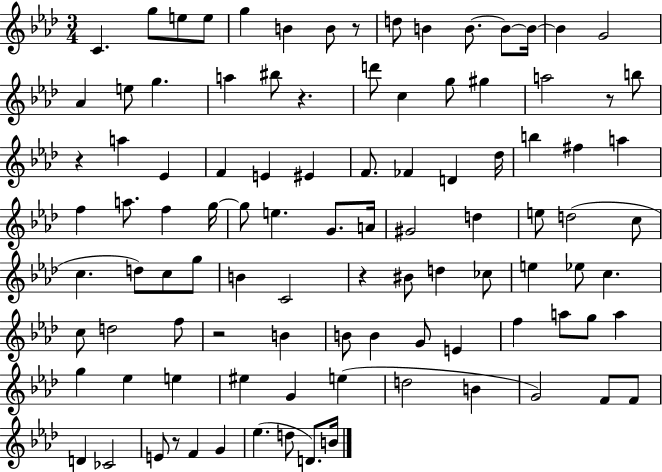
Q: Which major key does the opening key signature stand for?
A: Ab major